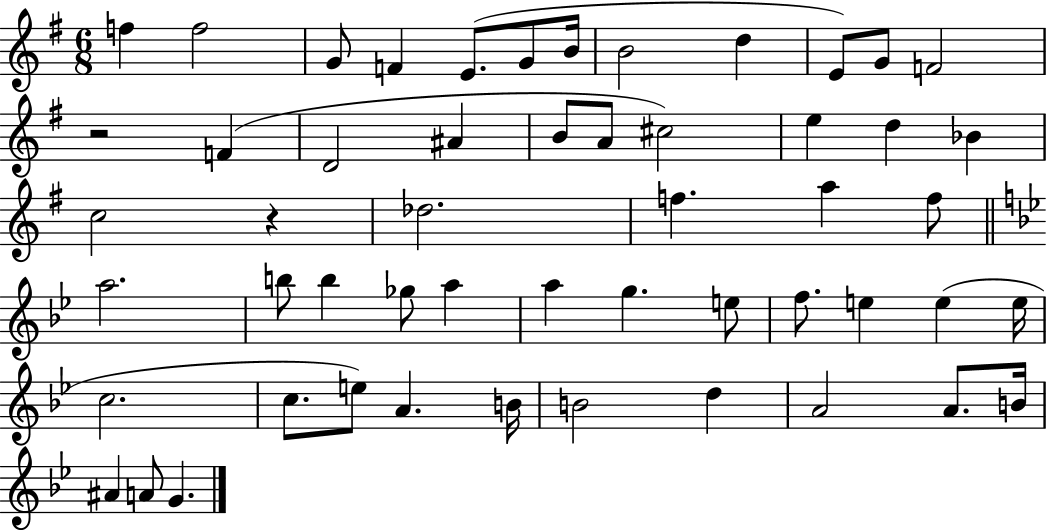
{
  \clef treble
  \numericTimeSignature
  \time 6/8
  \key g \major
  f''4 f''2 | g'8 f'4 e'8.( g'8 b'16 | b'2 d''4 | e'8) g'8 f'2 | \break r2 f'4( | d'2 ais'4 | b'8 a'8 cis''2) | e''4 d''4 bes'4 | \break c''2 r4 | des''2. | f''4. a''4 f''8 | \bar "||" \break \key bes \major a''2. | b''8 b''4 ges''8 a''4 | a''4 g''4. e''8 | f''8. e''4 e''4( e''16 | \break c''2. | c''8. e''8) a'4. b'16 | b'2 d''4 | a'2 a'8. b'16 | \break ais'4 a'8 g'4. | \bar "|."
}